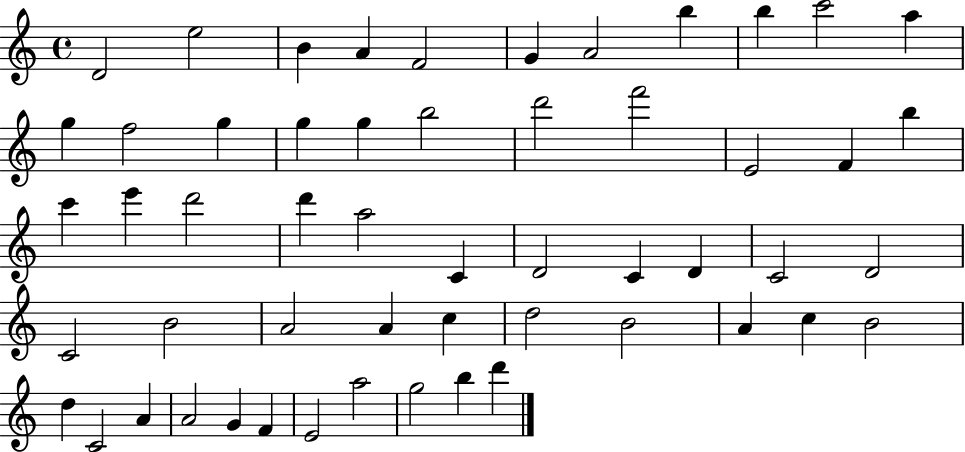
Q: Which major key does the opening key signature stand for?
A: C major